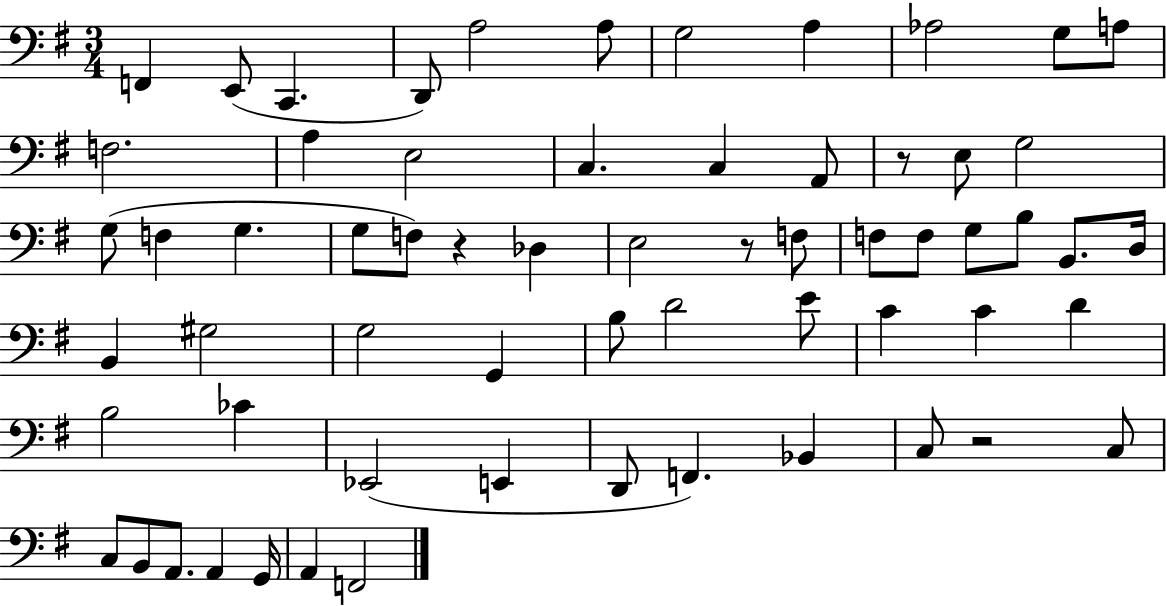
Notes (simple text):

F2/q E2/e C2/q. D2/e A3/h A3/e G3/h A3/q Ab3/h G3/e A3/e F3/h. A3/q E3/h C3/q. C3/q A2/e R/e E3/e G3/h G3/e F3/q G3/q. G3/e F3/e R/q Db3/q E3/h R/e F3/e F3/e F3/e G3/e B3/e B2/e. D3/s B2/q G#3/h G3/h G2/q B3/e D4/h E4/e C4/q C4/q D4/q B3/h Cb4/q Eb2/h E2/q D2/e F2/q. Bb2/q C3/e R/h C3/e C3/e B2/e A2/e. A2/q G2/s A2/q F2/h